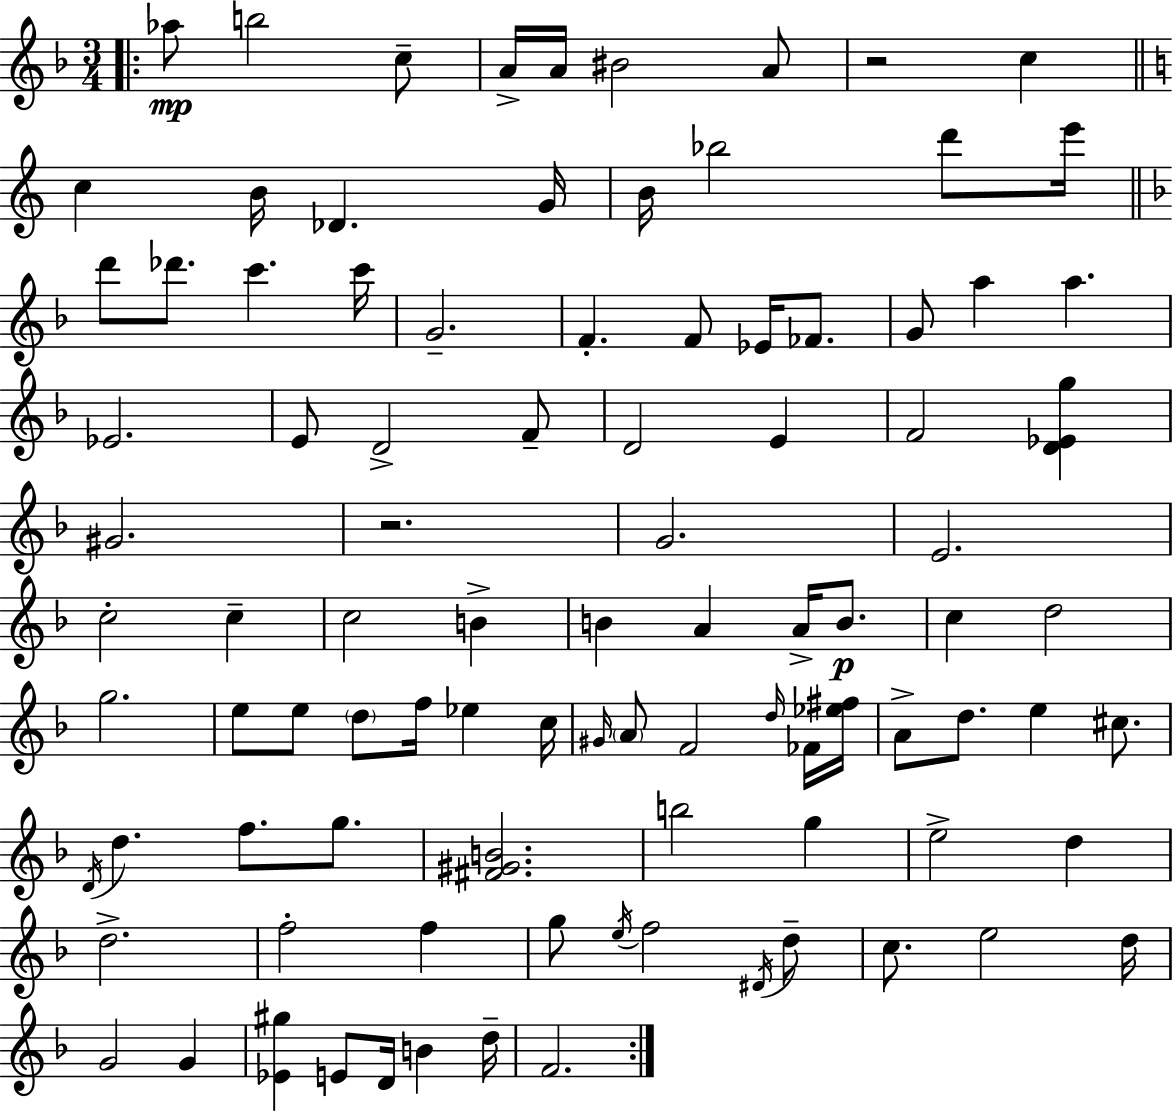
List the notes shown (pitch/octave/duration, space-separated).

Ab5/e B5/h C5/e A4/s A4/s B#4/h A4/e R/h C5/q C5/q B4/s Db4/q. G4/s B4/s Bb5/h D6/e E6/s D6/e Db6/e. C6/q. C6/s G4/h. F4/q. F4/e Eb4/s Fb4/e. G4/e A5/q A5/q. Eb4/h. E4/e D4/h F4/e D4/h E4/q F4/h [D4,Eb4,G5]/q G#4/h. R/h. G4/h. E4/h. C5/h C5/q C5/h B4/q B4/q A4/q A4/s B4/e. C5/q D5/h G5/h. E5/e E5/e D5/e F5/s Eb5/q C5/s {G#4/s} A4/e F4/h {D5/s} Fb4/s [Eb5,F#5]/s A4/e D5/e. E5/q C#5/e. {D4/s} D5/q. F5/e. G5/e. [F#4,G#4,B4]/h. B5/h G5/q E5/h D5/q D5/h. F5/h F5/q G5/e {E5/s} F5/h {D#4/s} D5/e C5/e. E5/h D5/s G4/h G4/q [Eb4,G#5]/q E4/e D4/s B4/q D5/s F4/h.